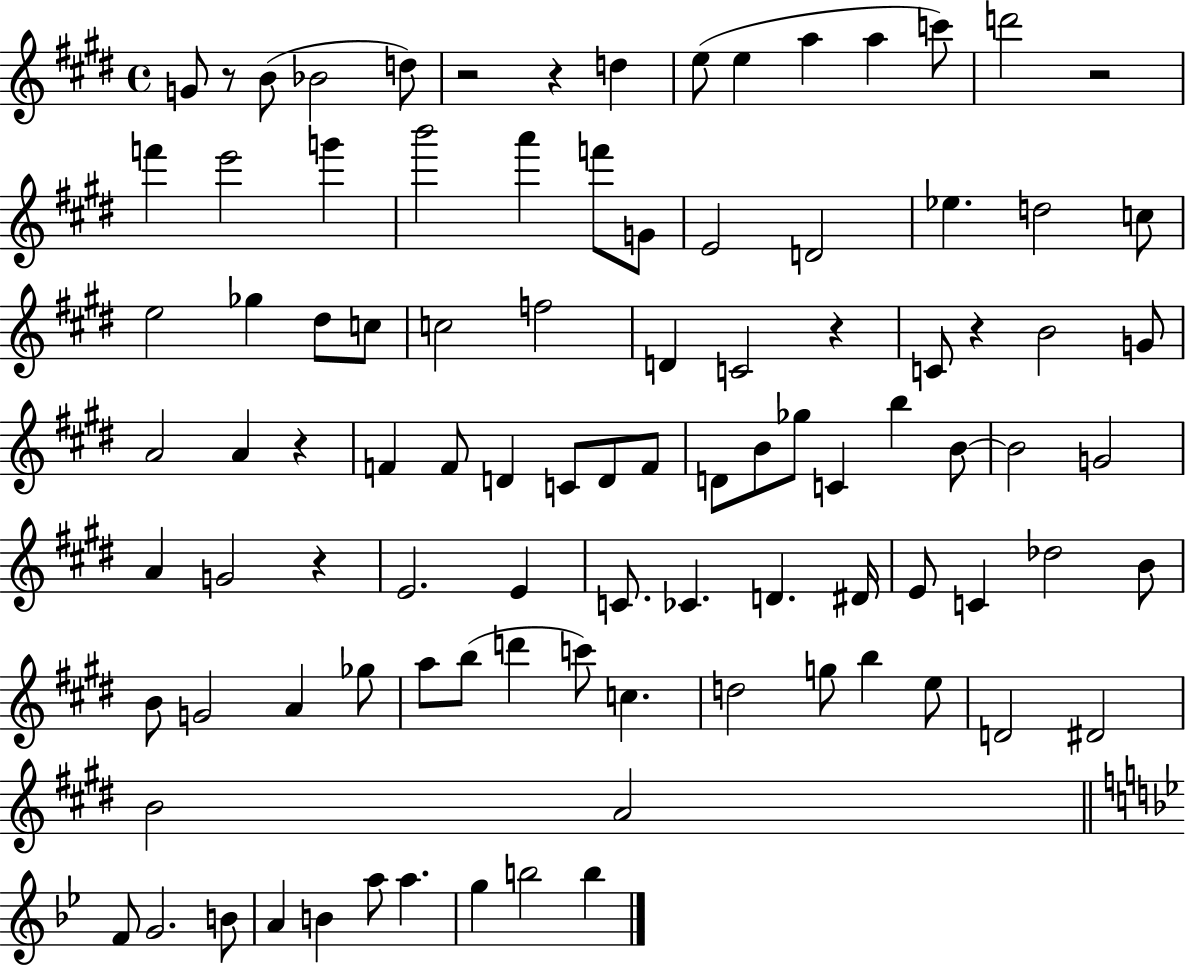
{
  \clef treble
  \time 4/4
  \defaultTimeSignature
  \key e \major
  g'8 r8 b'8( bes'2 d''8) | r2 r4 d''4 | e''8( e''4 a''4 a''4 c'''8) | d'''2 r2 | \break f'''4 e'''2 g'''4 | b'''2 a'''4 f'''8 g'8 | e'2 d'2 | ees''4. d''2 c''8 | \break e''2 ges''4 dis''8 c''8 | c''2 f''2 | d'4 c'2 r4 | c'8 r4 b'2 g'8 | \break a'2 a'4 r4 | f'4 f'8 d'4 c'8 d'8 f'8 | d'8 b'8 ges''8 c'4 b''4 b'8~ | b'2 g'2 | \break a'4 g'2 r4 | e'2. e'4 | c'8. ces'4. d'4. dis'16 | e'8 c'4 des''2 b'8 | \break b'8 g'2 a'4 ges''8 | a''8 b''8( d'''4 c'''8) c''4. | d''2 g''8 b''4 e''8 | d'2 dis'2 | \break b'2 a'2 | \bar "||" \break \key bes \major f'8 g'2. b'8 | a'4 b'4 a''8 a''4. | g''4 b''2 b''4 | \bar "|."
}